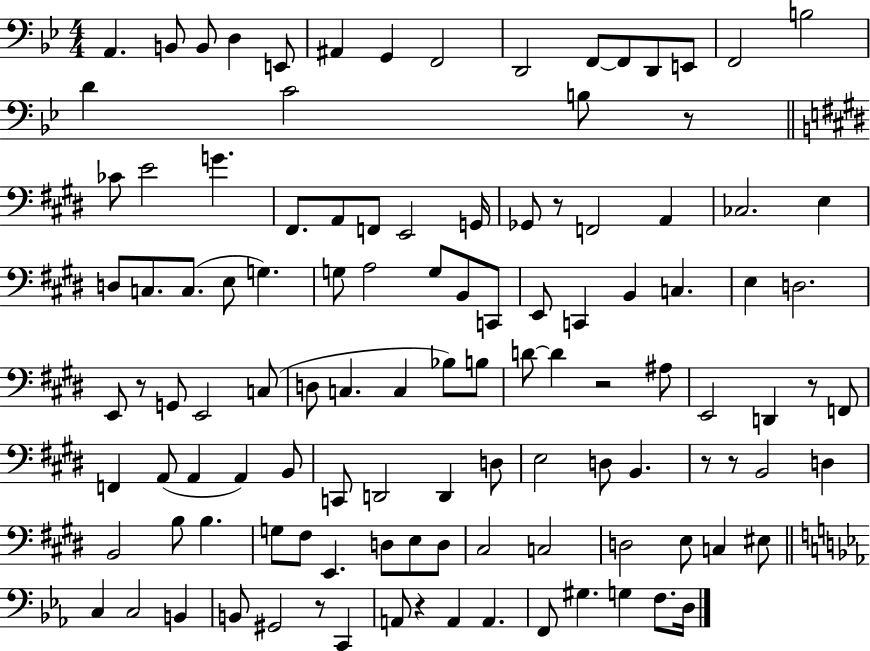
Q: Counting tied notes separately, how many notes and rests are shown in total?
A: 114